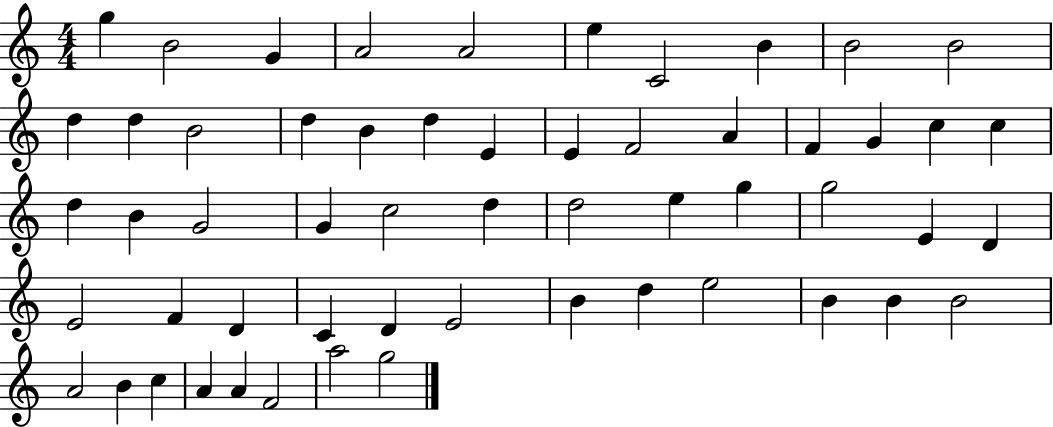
G5/q B4/h G4/q A4/h A4/h E5/q C4/h B4/q B4/h B4/h D5/q D5/q B4/h D5/q B4/q D5/q E4/q E4/q F4/h A4/q F4/q G4/q C5/q C5/q D5/q B4/q G4/h G4/q C5/h D5/q D5/h E5/q G5/q G5/h E4/q D4/q E4/h F4/q D4/q C4/q D4/q E4/h B4/q D5/q E5/h B4/q B4/q B4/h A4/h B4/q C5/q A4/q A4/q F4/h A5/h G5/h